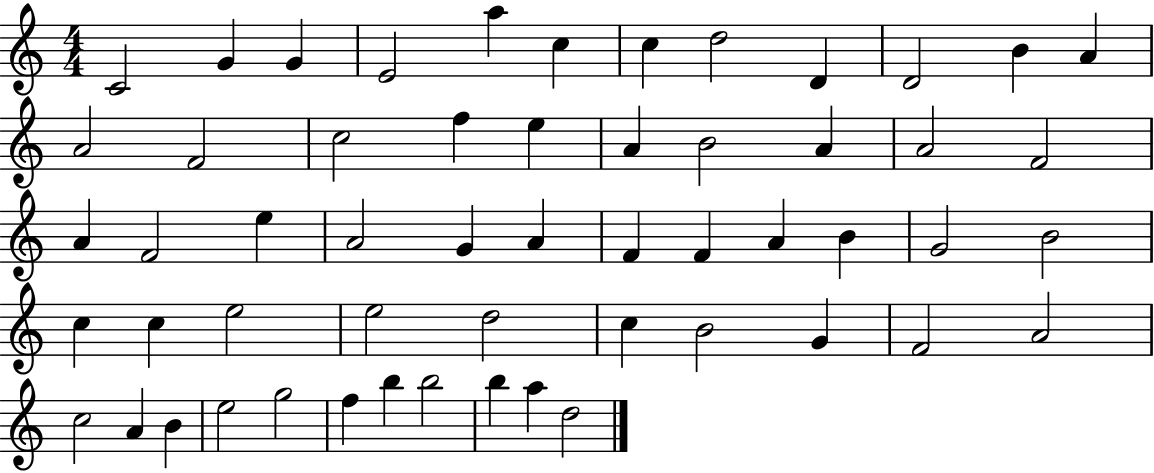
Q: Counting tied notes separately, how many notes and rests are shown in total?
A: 55